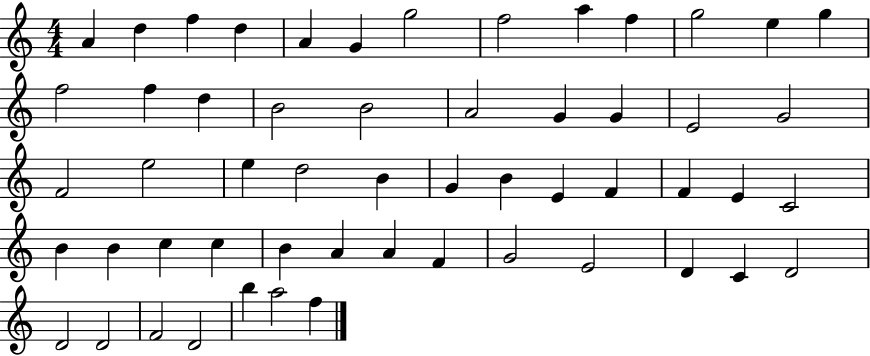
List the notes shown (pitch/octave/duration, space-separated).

A4/q D5/q F5/q D5/q A4/q G4/q G5/h F5/h A5/q F5/q G5/h E5/q G5/q F5/h F5/q D5/q B4/h B4/h A4/h G4/q G4/q E4/h G4/h F4/h E5/h E5/q D5/h B4/q G4/q B4/q E4/q F4/q F4/q E4/q C4/h B4/q B4/q C5/q C5/q B4/q A4/q A4/q F4/q G4/h E4/h D4/q C4/q D4/h D4/h D4/h F4/h D4/h B5/q A5/h F5/q